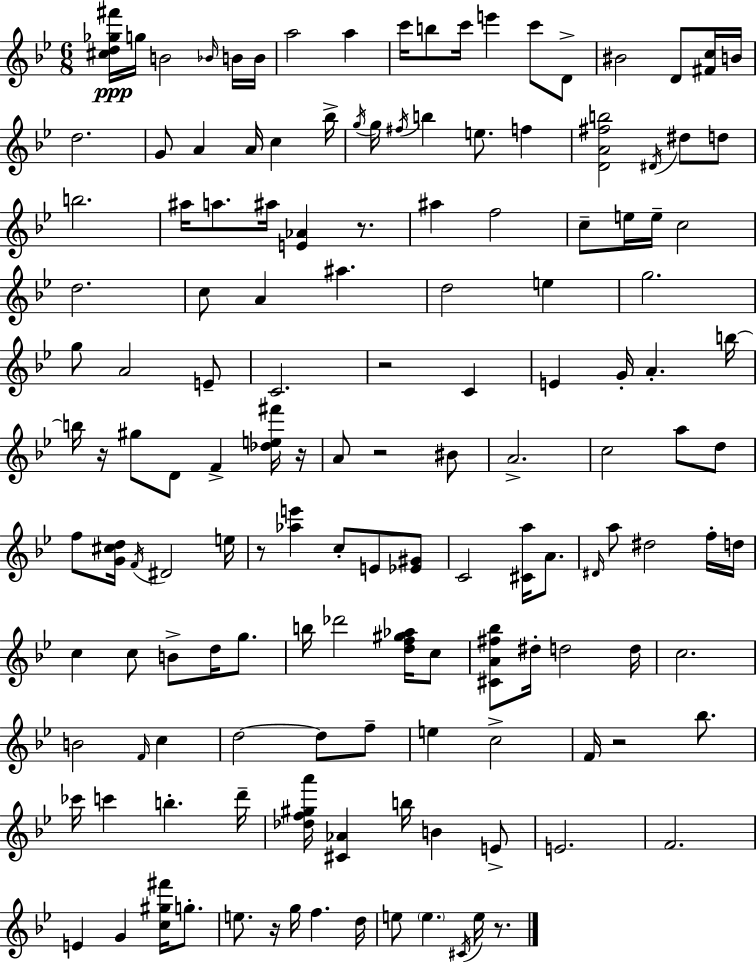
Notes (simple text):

[C#5,D5,Gb5,F#6]/s G5/s B4/h {Bb4/s} B4/s B4/s A5/h A5/q C6/s B5/e C6/s E6/q C6/e D4/e B#4/h D4/e [F#4,C5]/s B4/s D5/h. G4/e A4/q A4/s C5/q Bb5/s {G5/s} G5/s {F#5/s} B5/q E5/e. F5/q [D4,A4,F#5,B5]/h {D#4/s} D#5/e D5/e B5/h. A#5/s A5/e. A#5/s [E4,Ab4]/q R/e. A#5/q F5/h C5/e E5/s E5/s C5/h D5/h. C5/e A4/q A#5/q. D5/h E5/q G5/h. G5/e A4/h E4/e C4/h. R/h C4/q E4/q G4/s A4/q. B5/s B5/s R/s G#5/e D4/e F4/q [Db5,E5,F#6]/s R/s A4/e R/h B#4/e A4/h. C5/h A5/e D5/e F5/e [G4,C#5,D5]/s {F4/s} D#4/h E5/s R/e [Ab5,E6]/q C5/e E4/e [Eb4,G#4]/e C4/h [C#4,A5]/s A4/e. {D#4/s} A5/e D#5/h F5/s D5/s C5/q C5/e B4/e D5/s G5/e. B5/s Db6/h [D5,F5,G#5,Ab5]/s C5/e [C#4,A4,F#5,Bb5]/e D#5/s D5/h D5/s C5/h. B4/h {F4/s} C5/q D5/h D5/e F5/e E5/q C5/h F4/s R/h Bb5/e. Cb6/s C6/q B5/q. D6/s [Db5,F5,G#5,A6]/s [C#4,Ab4]/q B5/s B4/q E4/e E4/h. F4/h. E4/q G4/q [C5,G#5,F#6]/s G5/e. E5/e. R/s G5/s F5/q. D5/s E5/e E5/q. {C#4/s} E5/s R/e.